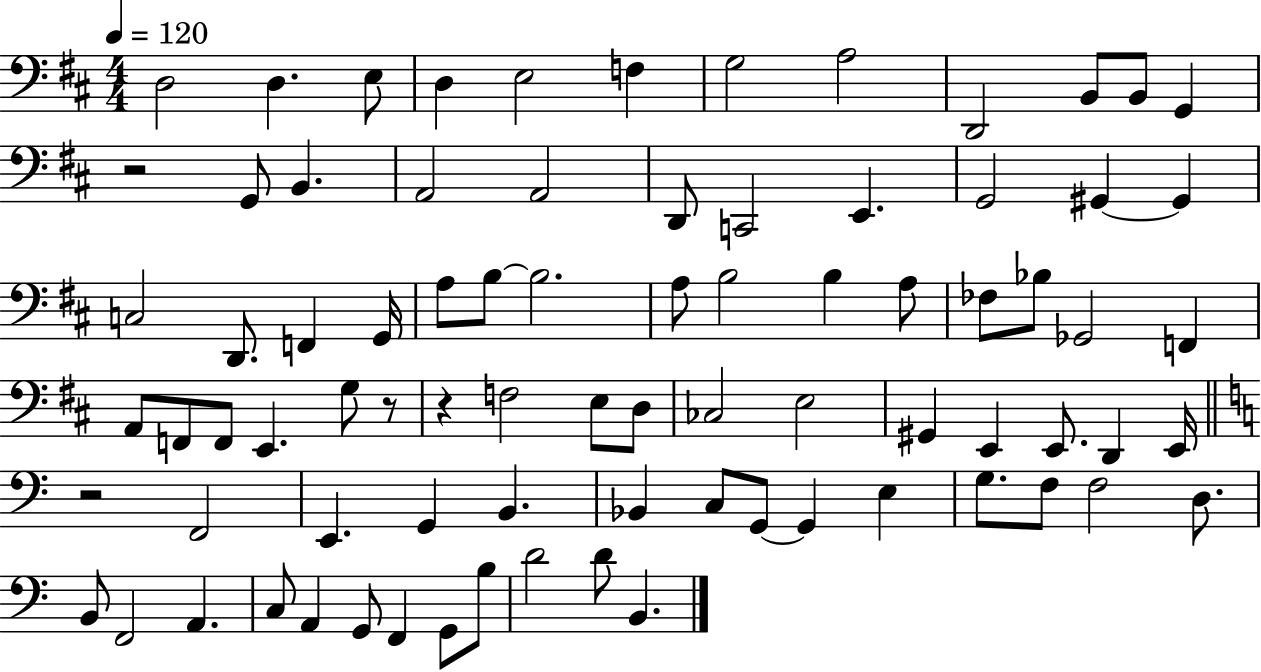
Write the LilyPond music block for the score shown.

{
  \clef bass
  \numericTimeSignature
  \time 4/4
  \key d \major
  \tempo 4 = 120
  d2 d4. e8 | d4 e2 f4 | g2 a2 | d,2 b,8 b,8 g,4 | \break r2 g,8 b,4. | a,2 a,2 | d,8 c,2 e,4. | g,2 gis,4~ gis,4 | \break c2 d,8. f,4 g,16 | a8 b8~ b2. | a8 b2 b4 a8 | fes8 bes8 ges,2 f,4 | \break a,8 f,8 f,8 e,4. g8 r8 | r4 f2 e8 d8 | ces2 e2 | gis,4 e,4 e,8. d,4 e,16 | \break \bar "||" \break \key c \major r2 f,2 | e,4. g,4 b,4. | bes,4 c8 g,8~ g,4 e4 | g8. f8 f2 d8. | \break b,8 f,2 a,4. | c8 a,4 g,8 f,4 g,8 b8 | d'2 d'8 b,4. | \bar "|."
}